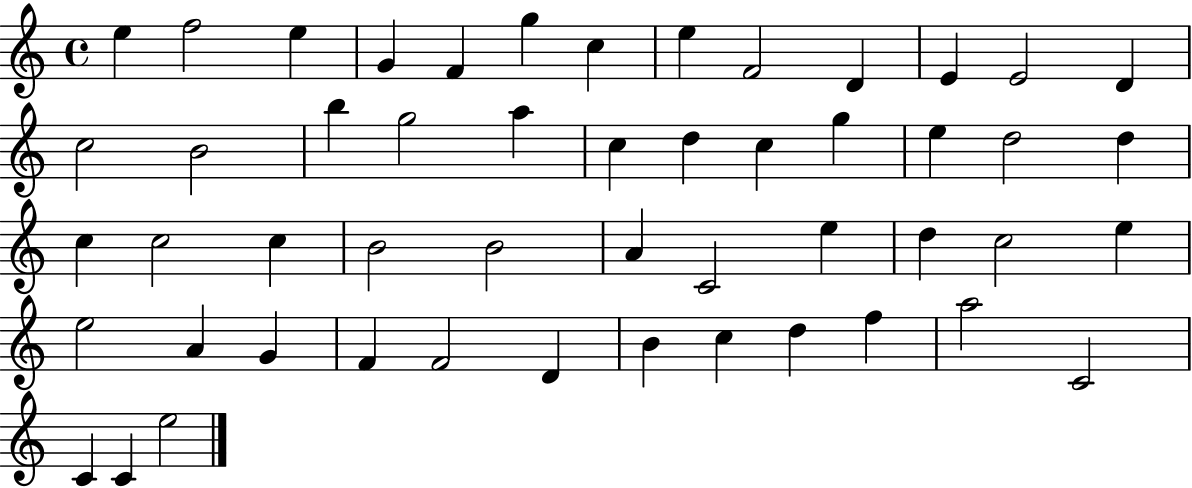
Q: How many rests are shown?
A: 0